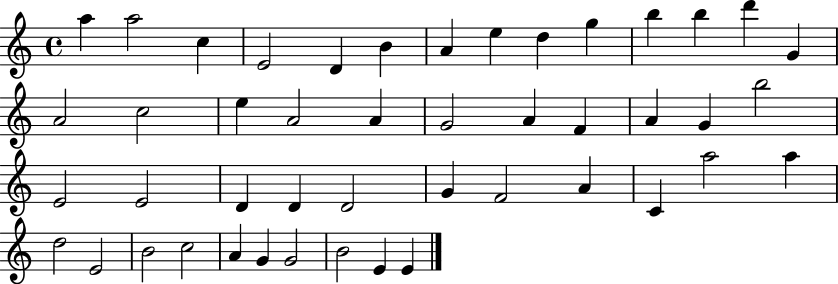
{
  \clef treble
  \time 4/4
  \defaultTimeSignature
  \key c \major
  a''4 a''2 c''4 | e'2 d'4 b'4 | a'4 e''4 d''4 g''4 | b''4 b''4 d'''4 g'4 | \break a'2 c''2 | e''4 a'2 a'4 | g'2 a'4 f'4 | a'4 g'4 b''2 | \break e'2 e'2 | d'4 d'4 d'2 | g'4 f'2 a'4 | c'4 a''2 a''4 | \break d''2 e'2 | b'2 c''2 | a'4 g'4 g'2 | b'2 e'4 e'4 | \break \bar "|."
}